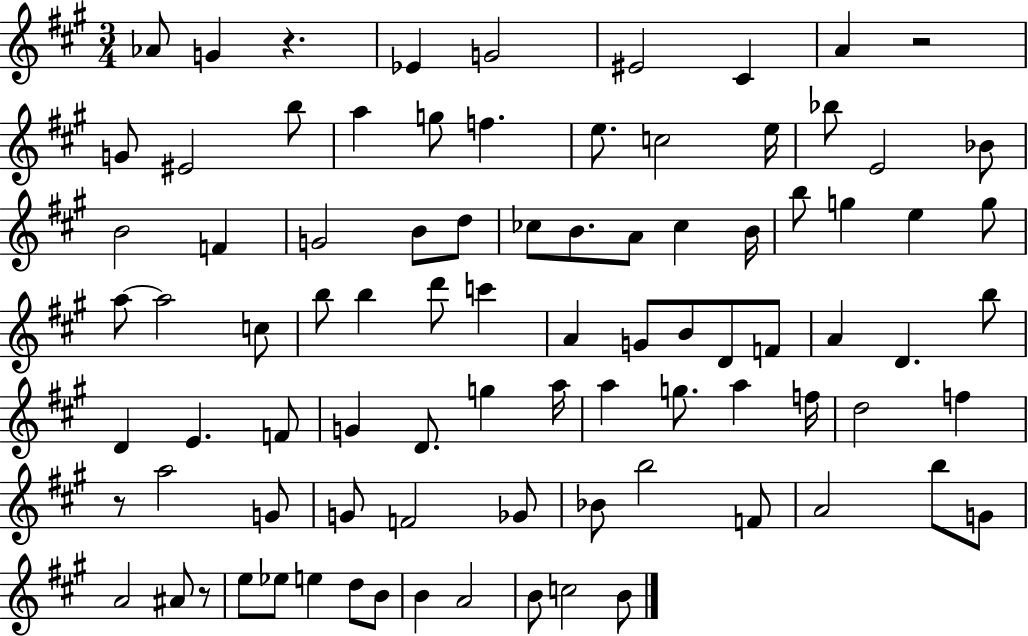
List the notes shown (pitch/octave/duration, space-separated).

Ab4/e G4/q R/q. Eb4/q G4/h E#4/h C#4/q A4/q R/h G4/e E#4/h B5/e A5/q G5/e F5/q. E5/e. C5/h E5/s Bb5/e E4/h Bb4/e B4/h F4/q G4/h B4/e D5/e Cb5/e B4/e. A4/e Cb5/q B4/s B5/e G5/q E5/q G5/e A5/e A5/h C5/e B5/e B5/q D6/e C6/q A4/q G4/e B4/e D4/e F4/e A4/q D4/q. B5/e D4/q E4/q. F4/e G4/q D4/e. G5/q A5/s A5/q G5/e. A5/q F5/s D5/h F5/q R/e A5/h G4/e G4/e F4/h Gb4/e Bb4/e B5/h F4/e A4/h B5/e G4/e A4/h A#4/e R/e E5/e Eb5/e E5/q D5/e B4/e B4/q A4/h B4/e C5/h B4/e